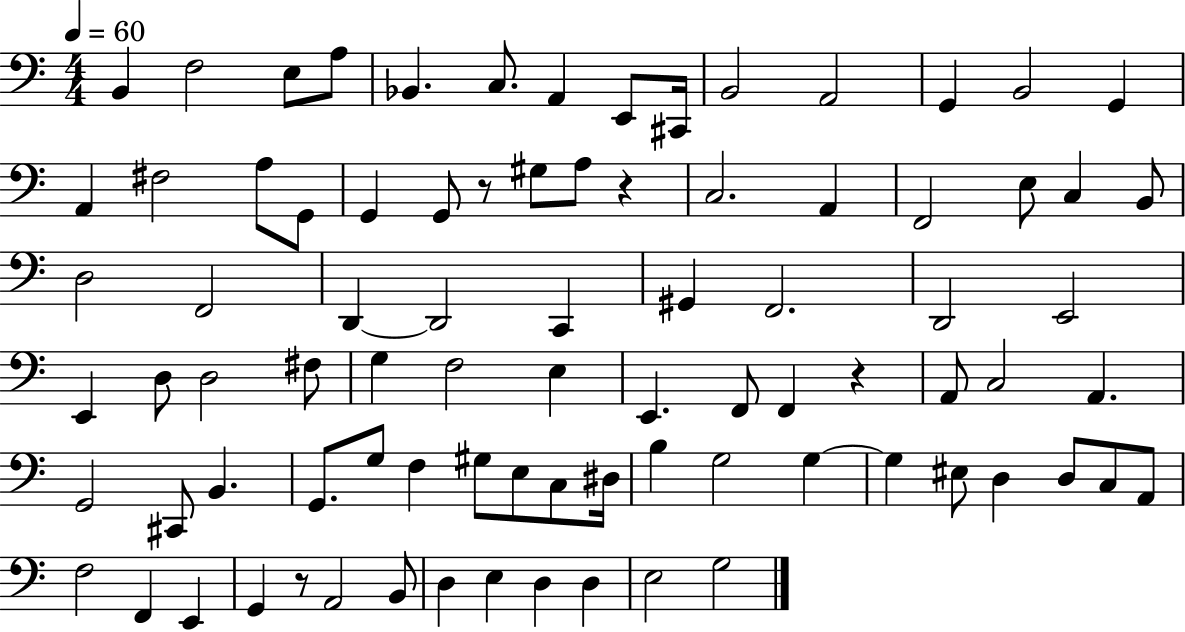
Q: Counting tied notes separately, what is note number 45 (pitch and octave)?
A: E2